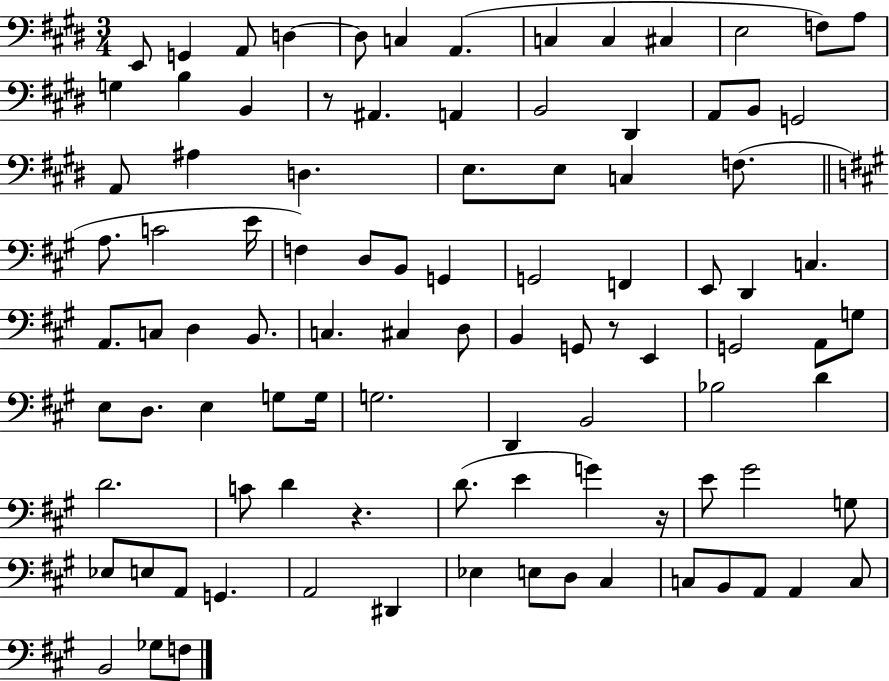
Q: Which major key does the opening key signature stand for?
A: E major